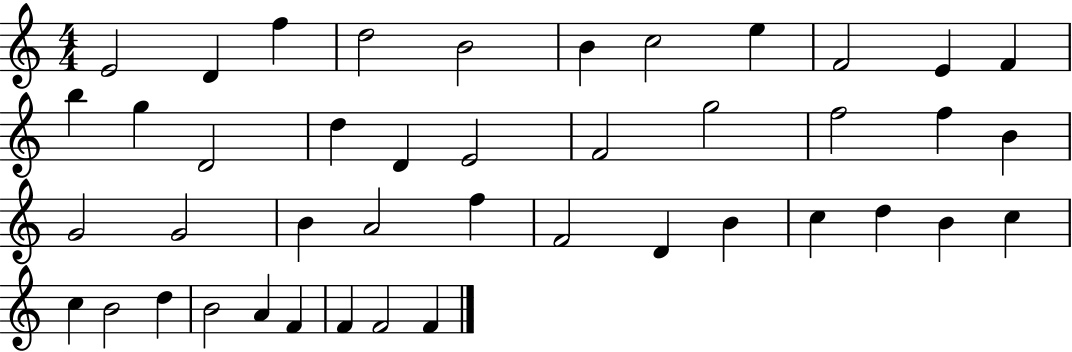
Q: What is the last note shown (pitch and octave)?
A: F4